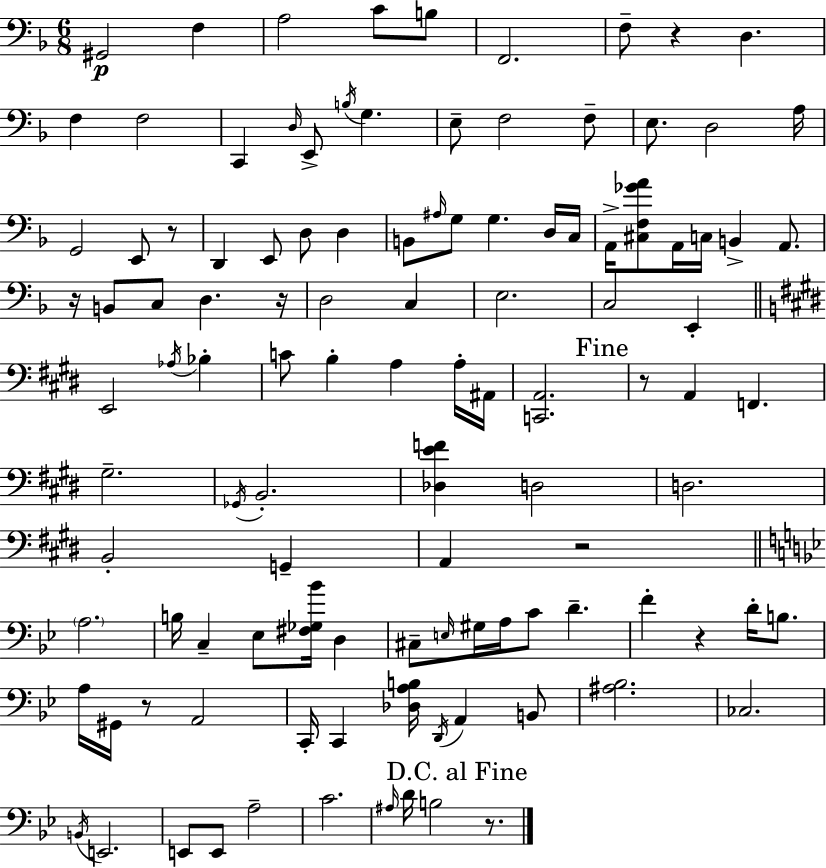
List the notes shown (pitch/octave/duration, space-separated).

G#2/h F3/q A3/h C4/e B3/e F2/h. F3/e R/q D3/q. F3/q F3/h C2/q {D3/s} E2/e {B3/s} G3/q. E3/e F3/h F3/e E3/e. D3/h A3/s G2/h E2/e R/e D2/q E2/e D3/e D3/q B2/e {A#3/s} G3/e G3/q. D3/s C3/s A2/s [C#3,F3,Gb4,A4]/e A2/s C3/s B2/q A2/e. R/s B2/e C3/e D3/q. R/s D3/h C3/q E3/h. C3/h E2/q E2/h {Ab3/s} Bb3/q C4/e B3/q A3/q A3/s A#2/s [C2,A2]/h. R/e A2/q F2/q. G#3/h. {Gb2/s} B2/h. [Db3,E4,F4]/q D3/h D3/h. B2/h G2/q A2/q R/h A3/h. B3/s C3/q Eb3/e [F#3,Gb3,Bb4]/s D3/q C#3/e {E3/s} G#3/s A3/s C4/e D4/q. F4/q R/q D4/s B3/e. A3/s G#2/s R/e A2/h C2/s C2/q [Db3,A3,B3]/s {D2/s} A2/q B2/e [A#3,Bb3]/h. Cb3/h. {B2/s} E2/h. E2/e E2/e A3/h C4/h. {A#3/s} D4/s B3/h R/e.